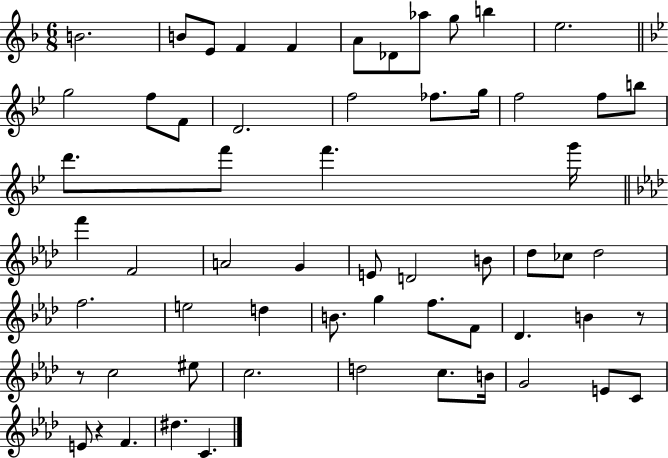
{
  \clef treble
  \numericTimeSignature
  \time 6/8
  \key f \major
  b'2. | b'8 e'8 f'4 f'4 | a'8 des'8 aes''8 g''8 b''4 | e''2. | \break \bar "||" \break \key bes \major g''2 f''8 f'8 | d'2. | f''2 fes''8. g''16 | f''2 f''8 b''8 | \break d'''8. f'''8 f'''4. g'''16 | \bar "||" \break \key aes \major f'''4 f'2 | a'2 g'4 | e'8 d'2 b'8 | des''8 ces''8 des''2 | \break f''2. | e''2 d''4 | b'8. g''4 f''8. f'8 | des'4. b'4 r8 | \break r8 c''2 eis''8 | c''2. | d''2 c''8. b'16 | g'2 e'8 c'8 | \break e'8 r4 f'4. | dis''4. c'4. | \bar "|."
}